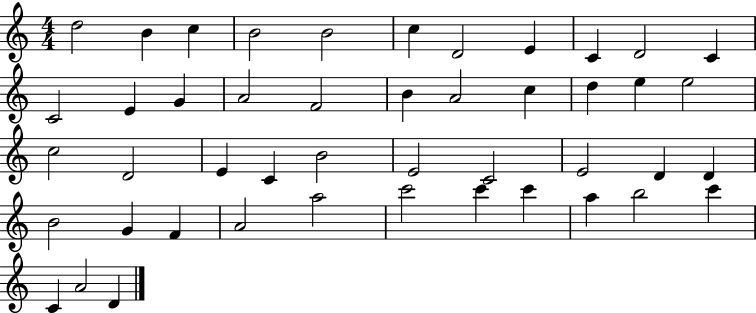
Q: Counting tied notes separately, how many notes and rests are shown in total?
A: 46